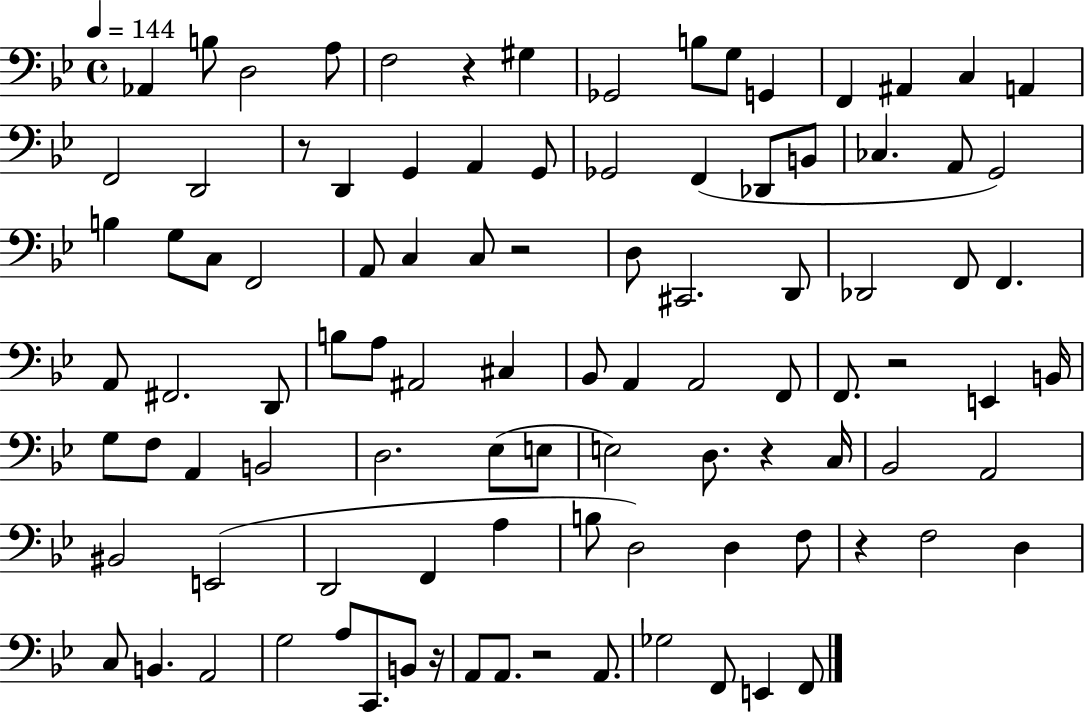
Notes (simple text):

Ab2/q B3/e D3/h A3/e F3/h R/q G#3/q Gb2/h B3/e G3/e G2/q F2/q A#2/q C3/q A2/q F2/h D2/h R/e D2/q G2/q A2/q G2/e Gb2/h F2/q Db2/e B2/e Cb3/q. A2/e G2/h B3/q G3/e C3/e F2/h A2/e C3/q C3/e R/h D3/e C#2/h. D2/e Db2/h F2/e F2/q. A2/e F#2/h. D2/e B3/e A3/e A#2/h C#3/q Bb2/e A2/q A2/h F2/e F2/e. R/h E2/q B2/s G3/e F3/e A2/q B2/h D3/h. Eb3/e E3/e E3/h D3/e. R/q C3/s Bb2/h A2/h B#2/h E2/h D2/h F2/q A3/q B3/e D3/h D3/q F3/e R/q F3/h D3/q C3/e B2/q. A2/h G3/h A3/e C2/e. B2/e R/s A2/e A2/e. R/h A2/e. Gb3/h F2/e E2/q F2/e